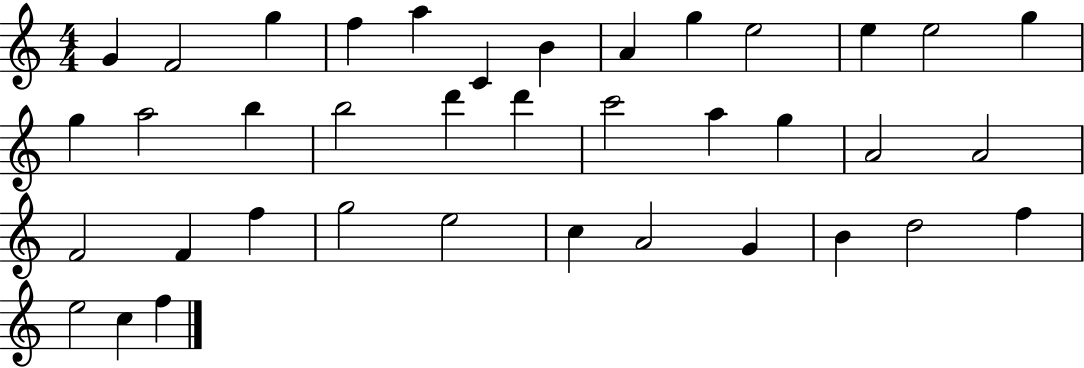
{
  \clef treble
  \numericTimeSignature
  \time 4/4
  \key c \major
  g'4 f'2 g''4 | f''4 a''4 c'4 b'4 | a'4 g''4 e''2 | e''4 e''2 g''4 | \break g''4 a''2 b''4 | b''2 d'''4 d'''4 | c'''2 a''4 g''4 | a'2 a'2 | \break f'2 f'4 f''4 | g''2 e''2 | c''4 a'2 g'4 | b'4 d''2 f''4 | \break e''2 c''4 f''4 | \bar "|."
}